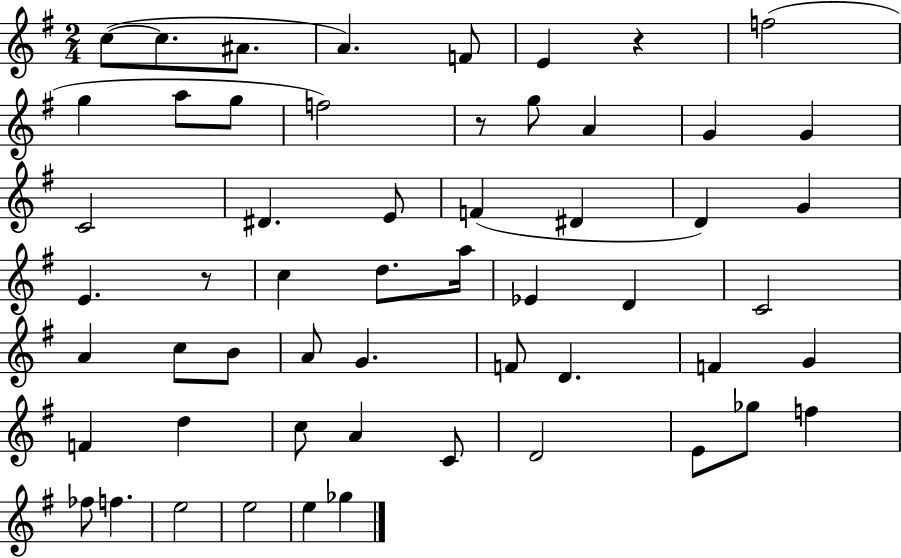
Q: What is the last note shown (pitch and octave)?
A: Gb5